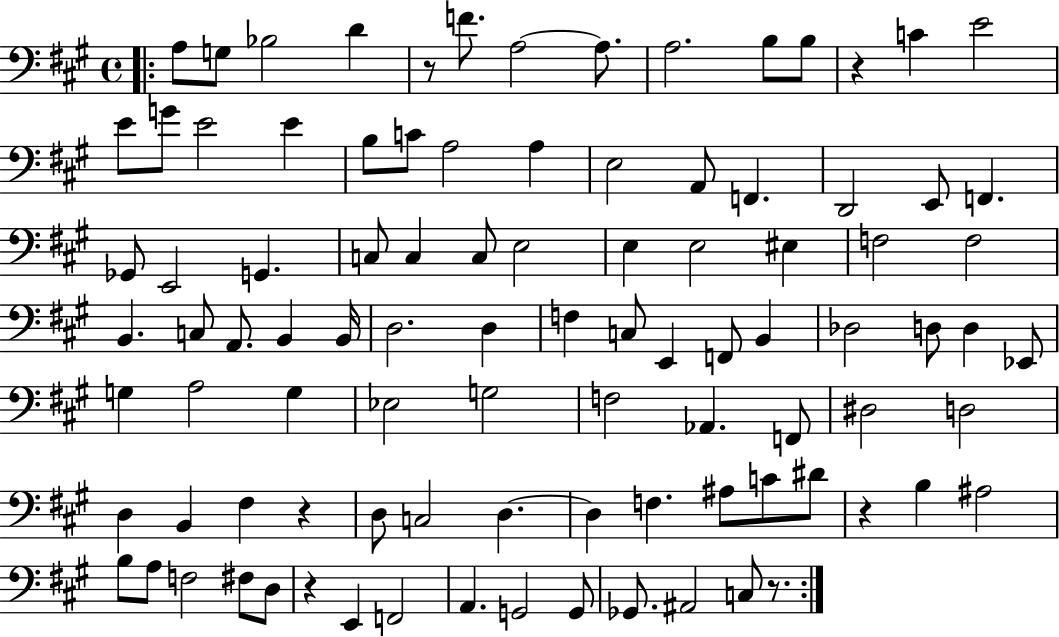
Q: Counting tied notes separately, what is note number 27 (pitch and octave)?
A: Gb2